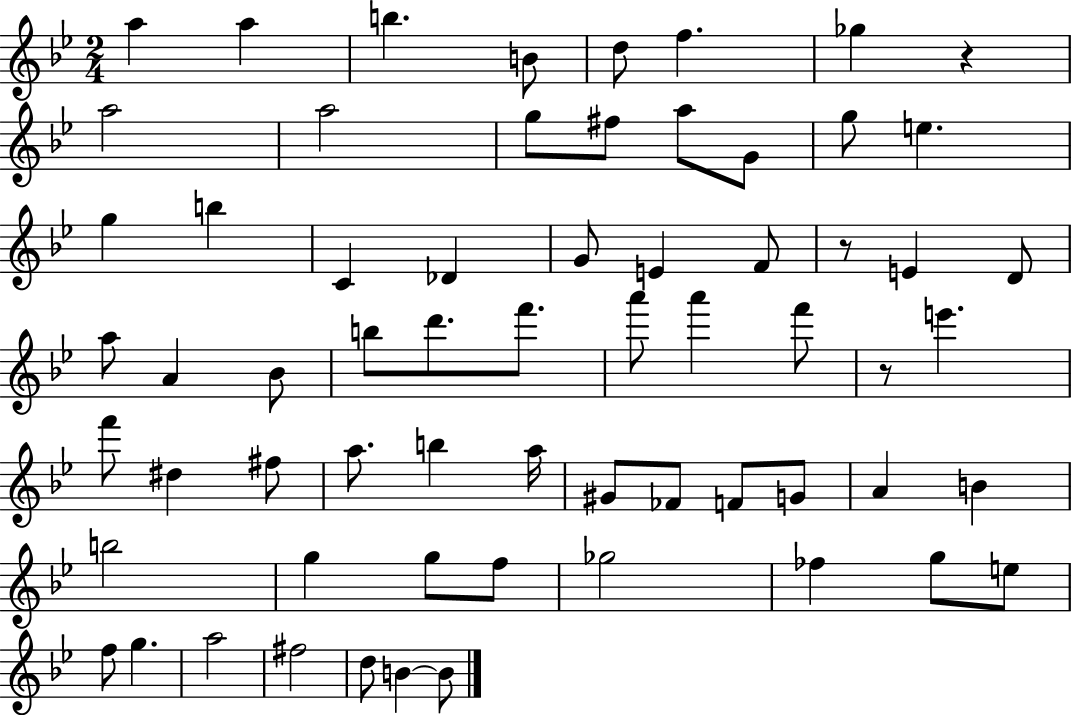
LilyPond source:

{
  \clef treble
  \numericTimeSignature
  \time 2/4
  \key bes \major
  a''4 a''4 | b''4. b'8 | d''8 f''4. | ges''4 r4 | \break a''2 | a''2 | g''8 fis''8 a''8 g'8 | g''8 e''4. | \break g''4 b''4 | c'4 des'4 | g'8 e'4 f'8 | r8 e'4 d'8 | \break a''8 a'4 bes'8 | b''8 d'''8. f'''8. | a'''8 a'''4 f'''8 | r8 e'''4. | \break f'''8 dis''4 fis''8 | a''8. b''4 a''16 | gis'8 fes'8 f'8 g'8 | a'4 b'4 | \break b''2 | g''4 g''8 f''8 | ges''2 | fes''4 g''8 e''8 | \break f''8 g''4. | a''2 | fis''2 | d''8 b'4~ b'8 | \break \bar "|."
}